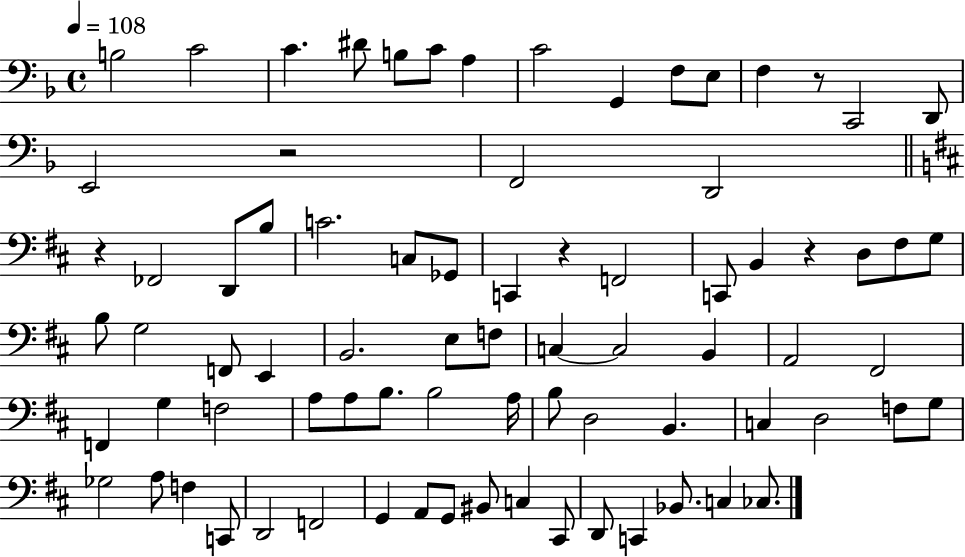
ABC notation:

X:1
T:
M:C
L:1/8
Q:1/4=108
K:F clef=bass
=B,4 C4 | C3 ^D =B, C A,2 | C4 G,,2 F, E, | F,2 z C,,4 D,, |
E,,4 z4 | F,,4 D,,4 ||
K:D clef=bass
z2 _F,,4 D,, B, | =C6 =C, _G,, | =C,,2 z2 =F,,4 | =C,, B,,2 z2 D, F, G, |
B, G,4 =F,, E,,2 | B,,6 E, =F, | =C,2- =C,4 B,,2 | A,,4 F,,4 |
=F,,2 G,2 =F,4 | A, A, B,3/2 B,4 A,/2 | B, D,4 B,,3 | =C,2 D,4 =F, G, |
_G,4 A, =F,2 =C,, | D,,4 =F,,4 | G,,2 A,, G,, ^B,, =C,2 ^C,, | D,, =C,,2 _B,,3/2 =C,2 _C,3/2 |]